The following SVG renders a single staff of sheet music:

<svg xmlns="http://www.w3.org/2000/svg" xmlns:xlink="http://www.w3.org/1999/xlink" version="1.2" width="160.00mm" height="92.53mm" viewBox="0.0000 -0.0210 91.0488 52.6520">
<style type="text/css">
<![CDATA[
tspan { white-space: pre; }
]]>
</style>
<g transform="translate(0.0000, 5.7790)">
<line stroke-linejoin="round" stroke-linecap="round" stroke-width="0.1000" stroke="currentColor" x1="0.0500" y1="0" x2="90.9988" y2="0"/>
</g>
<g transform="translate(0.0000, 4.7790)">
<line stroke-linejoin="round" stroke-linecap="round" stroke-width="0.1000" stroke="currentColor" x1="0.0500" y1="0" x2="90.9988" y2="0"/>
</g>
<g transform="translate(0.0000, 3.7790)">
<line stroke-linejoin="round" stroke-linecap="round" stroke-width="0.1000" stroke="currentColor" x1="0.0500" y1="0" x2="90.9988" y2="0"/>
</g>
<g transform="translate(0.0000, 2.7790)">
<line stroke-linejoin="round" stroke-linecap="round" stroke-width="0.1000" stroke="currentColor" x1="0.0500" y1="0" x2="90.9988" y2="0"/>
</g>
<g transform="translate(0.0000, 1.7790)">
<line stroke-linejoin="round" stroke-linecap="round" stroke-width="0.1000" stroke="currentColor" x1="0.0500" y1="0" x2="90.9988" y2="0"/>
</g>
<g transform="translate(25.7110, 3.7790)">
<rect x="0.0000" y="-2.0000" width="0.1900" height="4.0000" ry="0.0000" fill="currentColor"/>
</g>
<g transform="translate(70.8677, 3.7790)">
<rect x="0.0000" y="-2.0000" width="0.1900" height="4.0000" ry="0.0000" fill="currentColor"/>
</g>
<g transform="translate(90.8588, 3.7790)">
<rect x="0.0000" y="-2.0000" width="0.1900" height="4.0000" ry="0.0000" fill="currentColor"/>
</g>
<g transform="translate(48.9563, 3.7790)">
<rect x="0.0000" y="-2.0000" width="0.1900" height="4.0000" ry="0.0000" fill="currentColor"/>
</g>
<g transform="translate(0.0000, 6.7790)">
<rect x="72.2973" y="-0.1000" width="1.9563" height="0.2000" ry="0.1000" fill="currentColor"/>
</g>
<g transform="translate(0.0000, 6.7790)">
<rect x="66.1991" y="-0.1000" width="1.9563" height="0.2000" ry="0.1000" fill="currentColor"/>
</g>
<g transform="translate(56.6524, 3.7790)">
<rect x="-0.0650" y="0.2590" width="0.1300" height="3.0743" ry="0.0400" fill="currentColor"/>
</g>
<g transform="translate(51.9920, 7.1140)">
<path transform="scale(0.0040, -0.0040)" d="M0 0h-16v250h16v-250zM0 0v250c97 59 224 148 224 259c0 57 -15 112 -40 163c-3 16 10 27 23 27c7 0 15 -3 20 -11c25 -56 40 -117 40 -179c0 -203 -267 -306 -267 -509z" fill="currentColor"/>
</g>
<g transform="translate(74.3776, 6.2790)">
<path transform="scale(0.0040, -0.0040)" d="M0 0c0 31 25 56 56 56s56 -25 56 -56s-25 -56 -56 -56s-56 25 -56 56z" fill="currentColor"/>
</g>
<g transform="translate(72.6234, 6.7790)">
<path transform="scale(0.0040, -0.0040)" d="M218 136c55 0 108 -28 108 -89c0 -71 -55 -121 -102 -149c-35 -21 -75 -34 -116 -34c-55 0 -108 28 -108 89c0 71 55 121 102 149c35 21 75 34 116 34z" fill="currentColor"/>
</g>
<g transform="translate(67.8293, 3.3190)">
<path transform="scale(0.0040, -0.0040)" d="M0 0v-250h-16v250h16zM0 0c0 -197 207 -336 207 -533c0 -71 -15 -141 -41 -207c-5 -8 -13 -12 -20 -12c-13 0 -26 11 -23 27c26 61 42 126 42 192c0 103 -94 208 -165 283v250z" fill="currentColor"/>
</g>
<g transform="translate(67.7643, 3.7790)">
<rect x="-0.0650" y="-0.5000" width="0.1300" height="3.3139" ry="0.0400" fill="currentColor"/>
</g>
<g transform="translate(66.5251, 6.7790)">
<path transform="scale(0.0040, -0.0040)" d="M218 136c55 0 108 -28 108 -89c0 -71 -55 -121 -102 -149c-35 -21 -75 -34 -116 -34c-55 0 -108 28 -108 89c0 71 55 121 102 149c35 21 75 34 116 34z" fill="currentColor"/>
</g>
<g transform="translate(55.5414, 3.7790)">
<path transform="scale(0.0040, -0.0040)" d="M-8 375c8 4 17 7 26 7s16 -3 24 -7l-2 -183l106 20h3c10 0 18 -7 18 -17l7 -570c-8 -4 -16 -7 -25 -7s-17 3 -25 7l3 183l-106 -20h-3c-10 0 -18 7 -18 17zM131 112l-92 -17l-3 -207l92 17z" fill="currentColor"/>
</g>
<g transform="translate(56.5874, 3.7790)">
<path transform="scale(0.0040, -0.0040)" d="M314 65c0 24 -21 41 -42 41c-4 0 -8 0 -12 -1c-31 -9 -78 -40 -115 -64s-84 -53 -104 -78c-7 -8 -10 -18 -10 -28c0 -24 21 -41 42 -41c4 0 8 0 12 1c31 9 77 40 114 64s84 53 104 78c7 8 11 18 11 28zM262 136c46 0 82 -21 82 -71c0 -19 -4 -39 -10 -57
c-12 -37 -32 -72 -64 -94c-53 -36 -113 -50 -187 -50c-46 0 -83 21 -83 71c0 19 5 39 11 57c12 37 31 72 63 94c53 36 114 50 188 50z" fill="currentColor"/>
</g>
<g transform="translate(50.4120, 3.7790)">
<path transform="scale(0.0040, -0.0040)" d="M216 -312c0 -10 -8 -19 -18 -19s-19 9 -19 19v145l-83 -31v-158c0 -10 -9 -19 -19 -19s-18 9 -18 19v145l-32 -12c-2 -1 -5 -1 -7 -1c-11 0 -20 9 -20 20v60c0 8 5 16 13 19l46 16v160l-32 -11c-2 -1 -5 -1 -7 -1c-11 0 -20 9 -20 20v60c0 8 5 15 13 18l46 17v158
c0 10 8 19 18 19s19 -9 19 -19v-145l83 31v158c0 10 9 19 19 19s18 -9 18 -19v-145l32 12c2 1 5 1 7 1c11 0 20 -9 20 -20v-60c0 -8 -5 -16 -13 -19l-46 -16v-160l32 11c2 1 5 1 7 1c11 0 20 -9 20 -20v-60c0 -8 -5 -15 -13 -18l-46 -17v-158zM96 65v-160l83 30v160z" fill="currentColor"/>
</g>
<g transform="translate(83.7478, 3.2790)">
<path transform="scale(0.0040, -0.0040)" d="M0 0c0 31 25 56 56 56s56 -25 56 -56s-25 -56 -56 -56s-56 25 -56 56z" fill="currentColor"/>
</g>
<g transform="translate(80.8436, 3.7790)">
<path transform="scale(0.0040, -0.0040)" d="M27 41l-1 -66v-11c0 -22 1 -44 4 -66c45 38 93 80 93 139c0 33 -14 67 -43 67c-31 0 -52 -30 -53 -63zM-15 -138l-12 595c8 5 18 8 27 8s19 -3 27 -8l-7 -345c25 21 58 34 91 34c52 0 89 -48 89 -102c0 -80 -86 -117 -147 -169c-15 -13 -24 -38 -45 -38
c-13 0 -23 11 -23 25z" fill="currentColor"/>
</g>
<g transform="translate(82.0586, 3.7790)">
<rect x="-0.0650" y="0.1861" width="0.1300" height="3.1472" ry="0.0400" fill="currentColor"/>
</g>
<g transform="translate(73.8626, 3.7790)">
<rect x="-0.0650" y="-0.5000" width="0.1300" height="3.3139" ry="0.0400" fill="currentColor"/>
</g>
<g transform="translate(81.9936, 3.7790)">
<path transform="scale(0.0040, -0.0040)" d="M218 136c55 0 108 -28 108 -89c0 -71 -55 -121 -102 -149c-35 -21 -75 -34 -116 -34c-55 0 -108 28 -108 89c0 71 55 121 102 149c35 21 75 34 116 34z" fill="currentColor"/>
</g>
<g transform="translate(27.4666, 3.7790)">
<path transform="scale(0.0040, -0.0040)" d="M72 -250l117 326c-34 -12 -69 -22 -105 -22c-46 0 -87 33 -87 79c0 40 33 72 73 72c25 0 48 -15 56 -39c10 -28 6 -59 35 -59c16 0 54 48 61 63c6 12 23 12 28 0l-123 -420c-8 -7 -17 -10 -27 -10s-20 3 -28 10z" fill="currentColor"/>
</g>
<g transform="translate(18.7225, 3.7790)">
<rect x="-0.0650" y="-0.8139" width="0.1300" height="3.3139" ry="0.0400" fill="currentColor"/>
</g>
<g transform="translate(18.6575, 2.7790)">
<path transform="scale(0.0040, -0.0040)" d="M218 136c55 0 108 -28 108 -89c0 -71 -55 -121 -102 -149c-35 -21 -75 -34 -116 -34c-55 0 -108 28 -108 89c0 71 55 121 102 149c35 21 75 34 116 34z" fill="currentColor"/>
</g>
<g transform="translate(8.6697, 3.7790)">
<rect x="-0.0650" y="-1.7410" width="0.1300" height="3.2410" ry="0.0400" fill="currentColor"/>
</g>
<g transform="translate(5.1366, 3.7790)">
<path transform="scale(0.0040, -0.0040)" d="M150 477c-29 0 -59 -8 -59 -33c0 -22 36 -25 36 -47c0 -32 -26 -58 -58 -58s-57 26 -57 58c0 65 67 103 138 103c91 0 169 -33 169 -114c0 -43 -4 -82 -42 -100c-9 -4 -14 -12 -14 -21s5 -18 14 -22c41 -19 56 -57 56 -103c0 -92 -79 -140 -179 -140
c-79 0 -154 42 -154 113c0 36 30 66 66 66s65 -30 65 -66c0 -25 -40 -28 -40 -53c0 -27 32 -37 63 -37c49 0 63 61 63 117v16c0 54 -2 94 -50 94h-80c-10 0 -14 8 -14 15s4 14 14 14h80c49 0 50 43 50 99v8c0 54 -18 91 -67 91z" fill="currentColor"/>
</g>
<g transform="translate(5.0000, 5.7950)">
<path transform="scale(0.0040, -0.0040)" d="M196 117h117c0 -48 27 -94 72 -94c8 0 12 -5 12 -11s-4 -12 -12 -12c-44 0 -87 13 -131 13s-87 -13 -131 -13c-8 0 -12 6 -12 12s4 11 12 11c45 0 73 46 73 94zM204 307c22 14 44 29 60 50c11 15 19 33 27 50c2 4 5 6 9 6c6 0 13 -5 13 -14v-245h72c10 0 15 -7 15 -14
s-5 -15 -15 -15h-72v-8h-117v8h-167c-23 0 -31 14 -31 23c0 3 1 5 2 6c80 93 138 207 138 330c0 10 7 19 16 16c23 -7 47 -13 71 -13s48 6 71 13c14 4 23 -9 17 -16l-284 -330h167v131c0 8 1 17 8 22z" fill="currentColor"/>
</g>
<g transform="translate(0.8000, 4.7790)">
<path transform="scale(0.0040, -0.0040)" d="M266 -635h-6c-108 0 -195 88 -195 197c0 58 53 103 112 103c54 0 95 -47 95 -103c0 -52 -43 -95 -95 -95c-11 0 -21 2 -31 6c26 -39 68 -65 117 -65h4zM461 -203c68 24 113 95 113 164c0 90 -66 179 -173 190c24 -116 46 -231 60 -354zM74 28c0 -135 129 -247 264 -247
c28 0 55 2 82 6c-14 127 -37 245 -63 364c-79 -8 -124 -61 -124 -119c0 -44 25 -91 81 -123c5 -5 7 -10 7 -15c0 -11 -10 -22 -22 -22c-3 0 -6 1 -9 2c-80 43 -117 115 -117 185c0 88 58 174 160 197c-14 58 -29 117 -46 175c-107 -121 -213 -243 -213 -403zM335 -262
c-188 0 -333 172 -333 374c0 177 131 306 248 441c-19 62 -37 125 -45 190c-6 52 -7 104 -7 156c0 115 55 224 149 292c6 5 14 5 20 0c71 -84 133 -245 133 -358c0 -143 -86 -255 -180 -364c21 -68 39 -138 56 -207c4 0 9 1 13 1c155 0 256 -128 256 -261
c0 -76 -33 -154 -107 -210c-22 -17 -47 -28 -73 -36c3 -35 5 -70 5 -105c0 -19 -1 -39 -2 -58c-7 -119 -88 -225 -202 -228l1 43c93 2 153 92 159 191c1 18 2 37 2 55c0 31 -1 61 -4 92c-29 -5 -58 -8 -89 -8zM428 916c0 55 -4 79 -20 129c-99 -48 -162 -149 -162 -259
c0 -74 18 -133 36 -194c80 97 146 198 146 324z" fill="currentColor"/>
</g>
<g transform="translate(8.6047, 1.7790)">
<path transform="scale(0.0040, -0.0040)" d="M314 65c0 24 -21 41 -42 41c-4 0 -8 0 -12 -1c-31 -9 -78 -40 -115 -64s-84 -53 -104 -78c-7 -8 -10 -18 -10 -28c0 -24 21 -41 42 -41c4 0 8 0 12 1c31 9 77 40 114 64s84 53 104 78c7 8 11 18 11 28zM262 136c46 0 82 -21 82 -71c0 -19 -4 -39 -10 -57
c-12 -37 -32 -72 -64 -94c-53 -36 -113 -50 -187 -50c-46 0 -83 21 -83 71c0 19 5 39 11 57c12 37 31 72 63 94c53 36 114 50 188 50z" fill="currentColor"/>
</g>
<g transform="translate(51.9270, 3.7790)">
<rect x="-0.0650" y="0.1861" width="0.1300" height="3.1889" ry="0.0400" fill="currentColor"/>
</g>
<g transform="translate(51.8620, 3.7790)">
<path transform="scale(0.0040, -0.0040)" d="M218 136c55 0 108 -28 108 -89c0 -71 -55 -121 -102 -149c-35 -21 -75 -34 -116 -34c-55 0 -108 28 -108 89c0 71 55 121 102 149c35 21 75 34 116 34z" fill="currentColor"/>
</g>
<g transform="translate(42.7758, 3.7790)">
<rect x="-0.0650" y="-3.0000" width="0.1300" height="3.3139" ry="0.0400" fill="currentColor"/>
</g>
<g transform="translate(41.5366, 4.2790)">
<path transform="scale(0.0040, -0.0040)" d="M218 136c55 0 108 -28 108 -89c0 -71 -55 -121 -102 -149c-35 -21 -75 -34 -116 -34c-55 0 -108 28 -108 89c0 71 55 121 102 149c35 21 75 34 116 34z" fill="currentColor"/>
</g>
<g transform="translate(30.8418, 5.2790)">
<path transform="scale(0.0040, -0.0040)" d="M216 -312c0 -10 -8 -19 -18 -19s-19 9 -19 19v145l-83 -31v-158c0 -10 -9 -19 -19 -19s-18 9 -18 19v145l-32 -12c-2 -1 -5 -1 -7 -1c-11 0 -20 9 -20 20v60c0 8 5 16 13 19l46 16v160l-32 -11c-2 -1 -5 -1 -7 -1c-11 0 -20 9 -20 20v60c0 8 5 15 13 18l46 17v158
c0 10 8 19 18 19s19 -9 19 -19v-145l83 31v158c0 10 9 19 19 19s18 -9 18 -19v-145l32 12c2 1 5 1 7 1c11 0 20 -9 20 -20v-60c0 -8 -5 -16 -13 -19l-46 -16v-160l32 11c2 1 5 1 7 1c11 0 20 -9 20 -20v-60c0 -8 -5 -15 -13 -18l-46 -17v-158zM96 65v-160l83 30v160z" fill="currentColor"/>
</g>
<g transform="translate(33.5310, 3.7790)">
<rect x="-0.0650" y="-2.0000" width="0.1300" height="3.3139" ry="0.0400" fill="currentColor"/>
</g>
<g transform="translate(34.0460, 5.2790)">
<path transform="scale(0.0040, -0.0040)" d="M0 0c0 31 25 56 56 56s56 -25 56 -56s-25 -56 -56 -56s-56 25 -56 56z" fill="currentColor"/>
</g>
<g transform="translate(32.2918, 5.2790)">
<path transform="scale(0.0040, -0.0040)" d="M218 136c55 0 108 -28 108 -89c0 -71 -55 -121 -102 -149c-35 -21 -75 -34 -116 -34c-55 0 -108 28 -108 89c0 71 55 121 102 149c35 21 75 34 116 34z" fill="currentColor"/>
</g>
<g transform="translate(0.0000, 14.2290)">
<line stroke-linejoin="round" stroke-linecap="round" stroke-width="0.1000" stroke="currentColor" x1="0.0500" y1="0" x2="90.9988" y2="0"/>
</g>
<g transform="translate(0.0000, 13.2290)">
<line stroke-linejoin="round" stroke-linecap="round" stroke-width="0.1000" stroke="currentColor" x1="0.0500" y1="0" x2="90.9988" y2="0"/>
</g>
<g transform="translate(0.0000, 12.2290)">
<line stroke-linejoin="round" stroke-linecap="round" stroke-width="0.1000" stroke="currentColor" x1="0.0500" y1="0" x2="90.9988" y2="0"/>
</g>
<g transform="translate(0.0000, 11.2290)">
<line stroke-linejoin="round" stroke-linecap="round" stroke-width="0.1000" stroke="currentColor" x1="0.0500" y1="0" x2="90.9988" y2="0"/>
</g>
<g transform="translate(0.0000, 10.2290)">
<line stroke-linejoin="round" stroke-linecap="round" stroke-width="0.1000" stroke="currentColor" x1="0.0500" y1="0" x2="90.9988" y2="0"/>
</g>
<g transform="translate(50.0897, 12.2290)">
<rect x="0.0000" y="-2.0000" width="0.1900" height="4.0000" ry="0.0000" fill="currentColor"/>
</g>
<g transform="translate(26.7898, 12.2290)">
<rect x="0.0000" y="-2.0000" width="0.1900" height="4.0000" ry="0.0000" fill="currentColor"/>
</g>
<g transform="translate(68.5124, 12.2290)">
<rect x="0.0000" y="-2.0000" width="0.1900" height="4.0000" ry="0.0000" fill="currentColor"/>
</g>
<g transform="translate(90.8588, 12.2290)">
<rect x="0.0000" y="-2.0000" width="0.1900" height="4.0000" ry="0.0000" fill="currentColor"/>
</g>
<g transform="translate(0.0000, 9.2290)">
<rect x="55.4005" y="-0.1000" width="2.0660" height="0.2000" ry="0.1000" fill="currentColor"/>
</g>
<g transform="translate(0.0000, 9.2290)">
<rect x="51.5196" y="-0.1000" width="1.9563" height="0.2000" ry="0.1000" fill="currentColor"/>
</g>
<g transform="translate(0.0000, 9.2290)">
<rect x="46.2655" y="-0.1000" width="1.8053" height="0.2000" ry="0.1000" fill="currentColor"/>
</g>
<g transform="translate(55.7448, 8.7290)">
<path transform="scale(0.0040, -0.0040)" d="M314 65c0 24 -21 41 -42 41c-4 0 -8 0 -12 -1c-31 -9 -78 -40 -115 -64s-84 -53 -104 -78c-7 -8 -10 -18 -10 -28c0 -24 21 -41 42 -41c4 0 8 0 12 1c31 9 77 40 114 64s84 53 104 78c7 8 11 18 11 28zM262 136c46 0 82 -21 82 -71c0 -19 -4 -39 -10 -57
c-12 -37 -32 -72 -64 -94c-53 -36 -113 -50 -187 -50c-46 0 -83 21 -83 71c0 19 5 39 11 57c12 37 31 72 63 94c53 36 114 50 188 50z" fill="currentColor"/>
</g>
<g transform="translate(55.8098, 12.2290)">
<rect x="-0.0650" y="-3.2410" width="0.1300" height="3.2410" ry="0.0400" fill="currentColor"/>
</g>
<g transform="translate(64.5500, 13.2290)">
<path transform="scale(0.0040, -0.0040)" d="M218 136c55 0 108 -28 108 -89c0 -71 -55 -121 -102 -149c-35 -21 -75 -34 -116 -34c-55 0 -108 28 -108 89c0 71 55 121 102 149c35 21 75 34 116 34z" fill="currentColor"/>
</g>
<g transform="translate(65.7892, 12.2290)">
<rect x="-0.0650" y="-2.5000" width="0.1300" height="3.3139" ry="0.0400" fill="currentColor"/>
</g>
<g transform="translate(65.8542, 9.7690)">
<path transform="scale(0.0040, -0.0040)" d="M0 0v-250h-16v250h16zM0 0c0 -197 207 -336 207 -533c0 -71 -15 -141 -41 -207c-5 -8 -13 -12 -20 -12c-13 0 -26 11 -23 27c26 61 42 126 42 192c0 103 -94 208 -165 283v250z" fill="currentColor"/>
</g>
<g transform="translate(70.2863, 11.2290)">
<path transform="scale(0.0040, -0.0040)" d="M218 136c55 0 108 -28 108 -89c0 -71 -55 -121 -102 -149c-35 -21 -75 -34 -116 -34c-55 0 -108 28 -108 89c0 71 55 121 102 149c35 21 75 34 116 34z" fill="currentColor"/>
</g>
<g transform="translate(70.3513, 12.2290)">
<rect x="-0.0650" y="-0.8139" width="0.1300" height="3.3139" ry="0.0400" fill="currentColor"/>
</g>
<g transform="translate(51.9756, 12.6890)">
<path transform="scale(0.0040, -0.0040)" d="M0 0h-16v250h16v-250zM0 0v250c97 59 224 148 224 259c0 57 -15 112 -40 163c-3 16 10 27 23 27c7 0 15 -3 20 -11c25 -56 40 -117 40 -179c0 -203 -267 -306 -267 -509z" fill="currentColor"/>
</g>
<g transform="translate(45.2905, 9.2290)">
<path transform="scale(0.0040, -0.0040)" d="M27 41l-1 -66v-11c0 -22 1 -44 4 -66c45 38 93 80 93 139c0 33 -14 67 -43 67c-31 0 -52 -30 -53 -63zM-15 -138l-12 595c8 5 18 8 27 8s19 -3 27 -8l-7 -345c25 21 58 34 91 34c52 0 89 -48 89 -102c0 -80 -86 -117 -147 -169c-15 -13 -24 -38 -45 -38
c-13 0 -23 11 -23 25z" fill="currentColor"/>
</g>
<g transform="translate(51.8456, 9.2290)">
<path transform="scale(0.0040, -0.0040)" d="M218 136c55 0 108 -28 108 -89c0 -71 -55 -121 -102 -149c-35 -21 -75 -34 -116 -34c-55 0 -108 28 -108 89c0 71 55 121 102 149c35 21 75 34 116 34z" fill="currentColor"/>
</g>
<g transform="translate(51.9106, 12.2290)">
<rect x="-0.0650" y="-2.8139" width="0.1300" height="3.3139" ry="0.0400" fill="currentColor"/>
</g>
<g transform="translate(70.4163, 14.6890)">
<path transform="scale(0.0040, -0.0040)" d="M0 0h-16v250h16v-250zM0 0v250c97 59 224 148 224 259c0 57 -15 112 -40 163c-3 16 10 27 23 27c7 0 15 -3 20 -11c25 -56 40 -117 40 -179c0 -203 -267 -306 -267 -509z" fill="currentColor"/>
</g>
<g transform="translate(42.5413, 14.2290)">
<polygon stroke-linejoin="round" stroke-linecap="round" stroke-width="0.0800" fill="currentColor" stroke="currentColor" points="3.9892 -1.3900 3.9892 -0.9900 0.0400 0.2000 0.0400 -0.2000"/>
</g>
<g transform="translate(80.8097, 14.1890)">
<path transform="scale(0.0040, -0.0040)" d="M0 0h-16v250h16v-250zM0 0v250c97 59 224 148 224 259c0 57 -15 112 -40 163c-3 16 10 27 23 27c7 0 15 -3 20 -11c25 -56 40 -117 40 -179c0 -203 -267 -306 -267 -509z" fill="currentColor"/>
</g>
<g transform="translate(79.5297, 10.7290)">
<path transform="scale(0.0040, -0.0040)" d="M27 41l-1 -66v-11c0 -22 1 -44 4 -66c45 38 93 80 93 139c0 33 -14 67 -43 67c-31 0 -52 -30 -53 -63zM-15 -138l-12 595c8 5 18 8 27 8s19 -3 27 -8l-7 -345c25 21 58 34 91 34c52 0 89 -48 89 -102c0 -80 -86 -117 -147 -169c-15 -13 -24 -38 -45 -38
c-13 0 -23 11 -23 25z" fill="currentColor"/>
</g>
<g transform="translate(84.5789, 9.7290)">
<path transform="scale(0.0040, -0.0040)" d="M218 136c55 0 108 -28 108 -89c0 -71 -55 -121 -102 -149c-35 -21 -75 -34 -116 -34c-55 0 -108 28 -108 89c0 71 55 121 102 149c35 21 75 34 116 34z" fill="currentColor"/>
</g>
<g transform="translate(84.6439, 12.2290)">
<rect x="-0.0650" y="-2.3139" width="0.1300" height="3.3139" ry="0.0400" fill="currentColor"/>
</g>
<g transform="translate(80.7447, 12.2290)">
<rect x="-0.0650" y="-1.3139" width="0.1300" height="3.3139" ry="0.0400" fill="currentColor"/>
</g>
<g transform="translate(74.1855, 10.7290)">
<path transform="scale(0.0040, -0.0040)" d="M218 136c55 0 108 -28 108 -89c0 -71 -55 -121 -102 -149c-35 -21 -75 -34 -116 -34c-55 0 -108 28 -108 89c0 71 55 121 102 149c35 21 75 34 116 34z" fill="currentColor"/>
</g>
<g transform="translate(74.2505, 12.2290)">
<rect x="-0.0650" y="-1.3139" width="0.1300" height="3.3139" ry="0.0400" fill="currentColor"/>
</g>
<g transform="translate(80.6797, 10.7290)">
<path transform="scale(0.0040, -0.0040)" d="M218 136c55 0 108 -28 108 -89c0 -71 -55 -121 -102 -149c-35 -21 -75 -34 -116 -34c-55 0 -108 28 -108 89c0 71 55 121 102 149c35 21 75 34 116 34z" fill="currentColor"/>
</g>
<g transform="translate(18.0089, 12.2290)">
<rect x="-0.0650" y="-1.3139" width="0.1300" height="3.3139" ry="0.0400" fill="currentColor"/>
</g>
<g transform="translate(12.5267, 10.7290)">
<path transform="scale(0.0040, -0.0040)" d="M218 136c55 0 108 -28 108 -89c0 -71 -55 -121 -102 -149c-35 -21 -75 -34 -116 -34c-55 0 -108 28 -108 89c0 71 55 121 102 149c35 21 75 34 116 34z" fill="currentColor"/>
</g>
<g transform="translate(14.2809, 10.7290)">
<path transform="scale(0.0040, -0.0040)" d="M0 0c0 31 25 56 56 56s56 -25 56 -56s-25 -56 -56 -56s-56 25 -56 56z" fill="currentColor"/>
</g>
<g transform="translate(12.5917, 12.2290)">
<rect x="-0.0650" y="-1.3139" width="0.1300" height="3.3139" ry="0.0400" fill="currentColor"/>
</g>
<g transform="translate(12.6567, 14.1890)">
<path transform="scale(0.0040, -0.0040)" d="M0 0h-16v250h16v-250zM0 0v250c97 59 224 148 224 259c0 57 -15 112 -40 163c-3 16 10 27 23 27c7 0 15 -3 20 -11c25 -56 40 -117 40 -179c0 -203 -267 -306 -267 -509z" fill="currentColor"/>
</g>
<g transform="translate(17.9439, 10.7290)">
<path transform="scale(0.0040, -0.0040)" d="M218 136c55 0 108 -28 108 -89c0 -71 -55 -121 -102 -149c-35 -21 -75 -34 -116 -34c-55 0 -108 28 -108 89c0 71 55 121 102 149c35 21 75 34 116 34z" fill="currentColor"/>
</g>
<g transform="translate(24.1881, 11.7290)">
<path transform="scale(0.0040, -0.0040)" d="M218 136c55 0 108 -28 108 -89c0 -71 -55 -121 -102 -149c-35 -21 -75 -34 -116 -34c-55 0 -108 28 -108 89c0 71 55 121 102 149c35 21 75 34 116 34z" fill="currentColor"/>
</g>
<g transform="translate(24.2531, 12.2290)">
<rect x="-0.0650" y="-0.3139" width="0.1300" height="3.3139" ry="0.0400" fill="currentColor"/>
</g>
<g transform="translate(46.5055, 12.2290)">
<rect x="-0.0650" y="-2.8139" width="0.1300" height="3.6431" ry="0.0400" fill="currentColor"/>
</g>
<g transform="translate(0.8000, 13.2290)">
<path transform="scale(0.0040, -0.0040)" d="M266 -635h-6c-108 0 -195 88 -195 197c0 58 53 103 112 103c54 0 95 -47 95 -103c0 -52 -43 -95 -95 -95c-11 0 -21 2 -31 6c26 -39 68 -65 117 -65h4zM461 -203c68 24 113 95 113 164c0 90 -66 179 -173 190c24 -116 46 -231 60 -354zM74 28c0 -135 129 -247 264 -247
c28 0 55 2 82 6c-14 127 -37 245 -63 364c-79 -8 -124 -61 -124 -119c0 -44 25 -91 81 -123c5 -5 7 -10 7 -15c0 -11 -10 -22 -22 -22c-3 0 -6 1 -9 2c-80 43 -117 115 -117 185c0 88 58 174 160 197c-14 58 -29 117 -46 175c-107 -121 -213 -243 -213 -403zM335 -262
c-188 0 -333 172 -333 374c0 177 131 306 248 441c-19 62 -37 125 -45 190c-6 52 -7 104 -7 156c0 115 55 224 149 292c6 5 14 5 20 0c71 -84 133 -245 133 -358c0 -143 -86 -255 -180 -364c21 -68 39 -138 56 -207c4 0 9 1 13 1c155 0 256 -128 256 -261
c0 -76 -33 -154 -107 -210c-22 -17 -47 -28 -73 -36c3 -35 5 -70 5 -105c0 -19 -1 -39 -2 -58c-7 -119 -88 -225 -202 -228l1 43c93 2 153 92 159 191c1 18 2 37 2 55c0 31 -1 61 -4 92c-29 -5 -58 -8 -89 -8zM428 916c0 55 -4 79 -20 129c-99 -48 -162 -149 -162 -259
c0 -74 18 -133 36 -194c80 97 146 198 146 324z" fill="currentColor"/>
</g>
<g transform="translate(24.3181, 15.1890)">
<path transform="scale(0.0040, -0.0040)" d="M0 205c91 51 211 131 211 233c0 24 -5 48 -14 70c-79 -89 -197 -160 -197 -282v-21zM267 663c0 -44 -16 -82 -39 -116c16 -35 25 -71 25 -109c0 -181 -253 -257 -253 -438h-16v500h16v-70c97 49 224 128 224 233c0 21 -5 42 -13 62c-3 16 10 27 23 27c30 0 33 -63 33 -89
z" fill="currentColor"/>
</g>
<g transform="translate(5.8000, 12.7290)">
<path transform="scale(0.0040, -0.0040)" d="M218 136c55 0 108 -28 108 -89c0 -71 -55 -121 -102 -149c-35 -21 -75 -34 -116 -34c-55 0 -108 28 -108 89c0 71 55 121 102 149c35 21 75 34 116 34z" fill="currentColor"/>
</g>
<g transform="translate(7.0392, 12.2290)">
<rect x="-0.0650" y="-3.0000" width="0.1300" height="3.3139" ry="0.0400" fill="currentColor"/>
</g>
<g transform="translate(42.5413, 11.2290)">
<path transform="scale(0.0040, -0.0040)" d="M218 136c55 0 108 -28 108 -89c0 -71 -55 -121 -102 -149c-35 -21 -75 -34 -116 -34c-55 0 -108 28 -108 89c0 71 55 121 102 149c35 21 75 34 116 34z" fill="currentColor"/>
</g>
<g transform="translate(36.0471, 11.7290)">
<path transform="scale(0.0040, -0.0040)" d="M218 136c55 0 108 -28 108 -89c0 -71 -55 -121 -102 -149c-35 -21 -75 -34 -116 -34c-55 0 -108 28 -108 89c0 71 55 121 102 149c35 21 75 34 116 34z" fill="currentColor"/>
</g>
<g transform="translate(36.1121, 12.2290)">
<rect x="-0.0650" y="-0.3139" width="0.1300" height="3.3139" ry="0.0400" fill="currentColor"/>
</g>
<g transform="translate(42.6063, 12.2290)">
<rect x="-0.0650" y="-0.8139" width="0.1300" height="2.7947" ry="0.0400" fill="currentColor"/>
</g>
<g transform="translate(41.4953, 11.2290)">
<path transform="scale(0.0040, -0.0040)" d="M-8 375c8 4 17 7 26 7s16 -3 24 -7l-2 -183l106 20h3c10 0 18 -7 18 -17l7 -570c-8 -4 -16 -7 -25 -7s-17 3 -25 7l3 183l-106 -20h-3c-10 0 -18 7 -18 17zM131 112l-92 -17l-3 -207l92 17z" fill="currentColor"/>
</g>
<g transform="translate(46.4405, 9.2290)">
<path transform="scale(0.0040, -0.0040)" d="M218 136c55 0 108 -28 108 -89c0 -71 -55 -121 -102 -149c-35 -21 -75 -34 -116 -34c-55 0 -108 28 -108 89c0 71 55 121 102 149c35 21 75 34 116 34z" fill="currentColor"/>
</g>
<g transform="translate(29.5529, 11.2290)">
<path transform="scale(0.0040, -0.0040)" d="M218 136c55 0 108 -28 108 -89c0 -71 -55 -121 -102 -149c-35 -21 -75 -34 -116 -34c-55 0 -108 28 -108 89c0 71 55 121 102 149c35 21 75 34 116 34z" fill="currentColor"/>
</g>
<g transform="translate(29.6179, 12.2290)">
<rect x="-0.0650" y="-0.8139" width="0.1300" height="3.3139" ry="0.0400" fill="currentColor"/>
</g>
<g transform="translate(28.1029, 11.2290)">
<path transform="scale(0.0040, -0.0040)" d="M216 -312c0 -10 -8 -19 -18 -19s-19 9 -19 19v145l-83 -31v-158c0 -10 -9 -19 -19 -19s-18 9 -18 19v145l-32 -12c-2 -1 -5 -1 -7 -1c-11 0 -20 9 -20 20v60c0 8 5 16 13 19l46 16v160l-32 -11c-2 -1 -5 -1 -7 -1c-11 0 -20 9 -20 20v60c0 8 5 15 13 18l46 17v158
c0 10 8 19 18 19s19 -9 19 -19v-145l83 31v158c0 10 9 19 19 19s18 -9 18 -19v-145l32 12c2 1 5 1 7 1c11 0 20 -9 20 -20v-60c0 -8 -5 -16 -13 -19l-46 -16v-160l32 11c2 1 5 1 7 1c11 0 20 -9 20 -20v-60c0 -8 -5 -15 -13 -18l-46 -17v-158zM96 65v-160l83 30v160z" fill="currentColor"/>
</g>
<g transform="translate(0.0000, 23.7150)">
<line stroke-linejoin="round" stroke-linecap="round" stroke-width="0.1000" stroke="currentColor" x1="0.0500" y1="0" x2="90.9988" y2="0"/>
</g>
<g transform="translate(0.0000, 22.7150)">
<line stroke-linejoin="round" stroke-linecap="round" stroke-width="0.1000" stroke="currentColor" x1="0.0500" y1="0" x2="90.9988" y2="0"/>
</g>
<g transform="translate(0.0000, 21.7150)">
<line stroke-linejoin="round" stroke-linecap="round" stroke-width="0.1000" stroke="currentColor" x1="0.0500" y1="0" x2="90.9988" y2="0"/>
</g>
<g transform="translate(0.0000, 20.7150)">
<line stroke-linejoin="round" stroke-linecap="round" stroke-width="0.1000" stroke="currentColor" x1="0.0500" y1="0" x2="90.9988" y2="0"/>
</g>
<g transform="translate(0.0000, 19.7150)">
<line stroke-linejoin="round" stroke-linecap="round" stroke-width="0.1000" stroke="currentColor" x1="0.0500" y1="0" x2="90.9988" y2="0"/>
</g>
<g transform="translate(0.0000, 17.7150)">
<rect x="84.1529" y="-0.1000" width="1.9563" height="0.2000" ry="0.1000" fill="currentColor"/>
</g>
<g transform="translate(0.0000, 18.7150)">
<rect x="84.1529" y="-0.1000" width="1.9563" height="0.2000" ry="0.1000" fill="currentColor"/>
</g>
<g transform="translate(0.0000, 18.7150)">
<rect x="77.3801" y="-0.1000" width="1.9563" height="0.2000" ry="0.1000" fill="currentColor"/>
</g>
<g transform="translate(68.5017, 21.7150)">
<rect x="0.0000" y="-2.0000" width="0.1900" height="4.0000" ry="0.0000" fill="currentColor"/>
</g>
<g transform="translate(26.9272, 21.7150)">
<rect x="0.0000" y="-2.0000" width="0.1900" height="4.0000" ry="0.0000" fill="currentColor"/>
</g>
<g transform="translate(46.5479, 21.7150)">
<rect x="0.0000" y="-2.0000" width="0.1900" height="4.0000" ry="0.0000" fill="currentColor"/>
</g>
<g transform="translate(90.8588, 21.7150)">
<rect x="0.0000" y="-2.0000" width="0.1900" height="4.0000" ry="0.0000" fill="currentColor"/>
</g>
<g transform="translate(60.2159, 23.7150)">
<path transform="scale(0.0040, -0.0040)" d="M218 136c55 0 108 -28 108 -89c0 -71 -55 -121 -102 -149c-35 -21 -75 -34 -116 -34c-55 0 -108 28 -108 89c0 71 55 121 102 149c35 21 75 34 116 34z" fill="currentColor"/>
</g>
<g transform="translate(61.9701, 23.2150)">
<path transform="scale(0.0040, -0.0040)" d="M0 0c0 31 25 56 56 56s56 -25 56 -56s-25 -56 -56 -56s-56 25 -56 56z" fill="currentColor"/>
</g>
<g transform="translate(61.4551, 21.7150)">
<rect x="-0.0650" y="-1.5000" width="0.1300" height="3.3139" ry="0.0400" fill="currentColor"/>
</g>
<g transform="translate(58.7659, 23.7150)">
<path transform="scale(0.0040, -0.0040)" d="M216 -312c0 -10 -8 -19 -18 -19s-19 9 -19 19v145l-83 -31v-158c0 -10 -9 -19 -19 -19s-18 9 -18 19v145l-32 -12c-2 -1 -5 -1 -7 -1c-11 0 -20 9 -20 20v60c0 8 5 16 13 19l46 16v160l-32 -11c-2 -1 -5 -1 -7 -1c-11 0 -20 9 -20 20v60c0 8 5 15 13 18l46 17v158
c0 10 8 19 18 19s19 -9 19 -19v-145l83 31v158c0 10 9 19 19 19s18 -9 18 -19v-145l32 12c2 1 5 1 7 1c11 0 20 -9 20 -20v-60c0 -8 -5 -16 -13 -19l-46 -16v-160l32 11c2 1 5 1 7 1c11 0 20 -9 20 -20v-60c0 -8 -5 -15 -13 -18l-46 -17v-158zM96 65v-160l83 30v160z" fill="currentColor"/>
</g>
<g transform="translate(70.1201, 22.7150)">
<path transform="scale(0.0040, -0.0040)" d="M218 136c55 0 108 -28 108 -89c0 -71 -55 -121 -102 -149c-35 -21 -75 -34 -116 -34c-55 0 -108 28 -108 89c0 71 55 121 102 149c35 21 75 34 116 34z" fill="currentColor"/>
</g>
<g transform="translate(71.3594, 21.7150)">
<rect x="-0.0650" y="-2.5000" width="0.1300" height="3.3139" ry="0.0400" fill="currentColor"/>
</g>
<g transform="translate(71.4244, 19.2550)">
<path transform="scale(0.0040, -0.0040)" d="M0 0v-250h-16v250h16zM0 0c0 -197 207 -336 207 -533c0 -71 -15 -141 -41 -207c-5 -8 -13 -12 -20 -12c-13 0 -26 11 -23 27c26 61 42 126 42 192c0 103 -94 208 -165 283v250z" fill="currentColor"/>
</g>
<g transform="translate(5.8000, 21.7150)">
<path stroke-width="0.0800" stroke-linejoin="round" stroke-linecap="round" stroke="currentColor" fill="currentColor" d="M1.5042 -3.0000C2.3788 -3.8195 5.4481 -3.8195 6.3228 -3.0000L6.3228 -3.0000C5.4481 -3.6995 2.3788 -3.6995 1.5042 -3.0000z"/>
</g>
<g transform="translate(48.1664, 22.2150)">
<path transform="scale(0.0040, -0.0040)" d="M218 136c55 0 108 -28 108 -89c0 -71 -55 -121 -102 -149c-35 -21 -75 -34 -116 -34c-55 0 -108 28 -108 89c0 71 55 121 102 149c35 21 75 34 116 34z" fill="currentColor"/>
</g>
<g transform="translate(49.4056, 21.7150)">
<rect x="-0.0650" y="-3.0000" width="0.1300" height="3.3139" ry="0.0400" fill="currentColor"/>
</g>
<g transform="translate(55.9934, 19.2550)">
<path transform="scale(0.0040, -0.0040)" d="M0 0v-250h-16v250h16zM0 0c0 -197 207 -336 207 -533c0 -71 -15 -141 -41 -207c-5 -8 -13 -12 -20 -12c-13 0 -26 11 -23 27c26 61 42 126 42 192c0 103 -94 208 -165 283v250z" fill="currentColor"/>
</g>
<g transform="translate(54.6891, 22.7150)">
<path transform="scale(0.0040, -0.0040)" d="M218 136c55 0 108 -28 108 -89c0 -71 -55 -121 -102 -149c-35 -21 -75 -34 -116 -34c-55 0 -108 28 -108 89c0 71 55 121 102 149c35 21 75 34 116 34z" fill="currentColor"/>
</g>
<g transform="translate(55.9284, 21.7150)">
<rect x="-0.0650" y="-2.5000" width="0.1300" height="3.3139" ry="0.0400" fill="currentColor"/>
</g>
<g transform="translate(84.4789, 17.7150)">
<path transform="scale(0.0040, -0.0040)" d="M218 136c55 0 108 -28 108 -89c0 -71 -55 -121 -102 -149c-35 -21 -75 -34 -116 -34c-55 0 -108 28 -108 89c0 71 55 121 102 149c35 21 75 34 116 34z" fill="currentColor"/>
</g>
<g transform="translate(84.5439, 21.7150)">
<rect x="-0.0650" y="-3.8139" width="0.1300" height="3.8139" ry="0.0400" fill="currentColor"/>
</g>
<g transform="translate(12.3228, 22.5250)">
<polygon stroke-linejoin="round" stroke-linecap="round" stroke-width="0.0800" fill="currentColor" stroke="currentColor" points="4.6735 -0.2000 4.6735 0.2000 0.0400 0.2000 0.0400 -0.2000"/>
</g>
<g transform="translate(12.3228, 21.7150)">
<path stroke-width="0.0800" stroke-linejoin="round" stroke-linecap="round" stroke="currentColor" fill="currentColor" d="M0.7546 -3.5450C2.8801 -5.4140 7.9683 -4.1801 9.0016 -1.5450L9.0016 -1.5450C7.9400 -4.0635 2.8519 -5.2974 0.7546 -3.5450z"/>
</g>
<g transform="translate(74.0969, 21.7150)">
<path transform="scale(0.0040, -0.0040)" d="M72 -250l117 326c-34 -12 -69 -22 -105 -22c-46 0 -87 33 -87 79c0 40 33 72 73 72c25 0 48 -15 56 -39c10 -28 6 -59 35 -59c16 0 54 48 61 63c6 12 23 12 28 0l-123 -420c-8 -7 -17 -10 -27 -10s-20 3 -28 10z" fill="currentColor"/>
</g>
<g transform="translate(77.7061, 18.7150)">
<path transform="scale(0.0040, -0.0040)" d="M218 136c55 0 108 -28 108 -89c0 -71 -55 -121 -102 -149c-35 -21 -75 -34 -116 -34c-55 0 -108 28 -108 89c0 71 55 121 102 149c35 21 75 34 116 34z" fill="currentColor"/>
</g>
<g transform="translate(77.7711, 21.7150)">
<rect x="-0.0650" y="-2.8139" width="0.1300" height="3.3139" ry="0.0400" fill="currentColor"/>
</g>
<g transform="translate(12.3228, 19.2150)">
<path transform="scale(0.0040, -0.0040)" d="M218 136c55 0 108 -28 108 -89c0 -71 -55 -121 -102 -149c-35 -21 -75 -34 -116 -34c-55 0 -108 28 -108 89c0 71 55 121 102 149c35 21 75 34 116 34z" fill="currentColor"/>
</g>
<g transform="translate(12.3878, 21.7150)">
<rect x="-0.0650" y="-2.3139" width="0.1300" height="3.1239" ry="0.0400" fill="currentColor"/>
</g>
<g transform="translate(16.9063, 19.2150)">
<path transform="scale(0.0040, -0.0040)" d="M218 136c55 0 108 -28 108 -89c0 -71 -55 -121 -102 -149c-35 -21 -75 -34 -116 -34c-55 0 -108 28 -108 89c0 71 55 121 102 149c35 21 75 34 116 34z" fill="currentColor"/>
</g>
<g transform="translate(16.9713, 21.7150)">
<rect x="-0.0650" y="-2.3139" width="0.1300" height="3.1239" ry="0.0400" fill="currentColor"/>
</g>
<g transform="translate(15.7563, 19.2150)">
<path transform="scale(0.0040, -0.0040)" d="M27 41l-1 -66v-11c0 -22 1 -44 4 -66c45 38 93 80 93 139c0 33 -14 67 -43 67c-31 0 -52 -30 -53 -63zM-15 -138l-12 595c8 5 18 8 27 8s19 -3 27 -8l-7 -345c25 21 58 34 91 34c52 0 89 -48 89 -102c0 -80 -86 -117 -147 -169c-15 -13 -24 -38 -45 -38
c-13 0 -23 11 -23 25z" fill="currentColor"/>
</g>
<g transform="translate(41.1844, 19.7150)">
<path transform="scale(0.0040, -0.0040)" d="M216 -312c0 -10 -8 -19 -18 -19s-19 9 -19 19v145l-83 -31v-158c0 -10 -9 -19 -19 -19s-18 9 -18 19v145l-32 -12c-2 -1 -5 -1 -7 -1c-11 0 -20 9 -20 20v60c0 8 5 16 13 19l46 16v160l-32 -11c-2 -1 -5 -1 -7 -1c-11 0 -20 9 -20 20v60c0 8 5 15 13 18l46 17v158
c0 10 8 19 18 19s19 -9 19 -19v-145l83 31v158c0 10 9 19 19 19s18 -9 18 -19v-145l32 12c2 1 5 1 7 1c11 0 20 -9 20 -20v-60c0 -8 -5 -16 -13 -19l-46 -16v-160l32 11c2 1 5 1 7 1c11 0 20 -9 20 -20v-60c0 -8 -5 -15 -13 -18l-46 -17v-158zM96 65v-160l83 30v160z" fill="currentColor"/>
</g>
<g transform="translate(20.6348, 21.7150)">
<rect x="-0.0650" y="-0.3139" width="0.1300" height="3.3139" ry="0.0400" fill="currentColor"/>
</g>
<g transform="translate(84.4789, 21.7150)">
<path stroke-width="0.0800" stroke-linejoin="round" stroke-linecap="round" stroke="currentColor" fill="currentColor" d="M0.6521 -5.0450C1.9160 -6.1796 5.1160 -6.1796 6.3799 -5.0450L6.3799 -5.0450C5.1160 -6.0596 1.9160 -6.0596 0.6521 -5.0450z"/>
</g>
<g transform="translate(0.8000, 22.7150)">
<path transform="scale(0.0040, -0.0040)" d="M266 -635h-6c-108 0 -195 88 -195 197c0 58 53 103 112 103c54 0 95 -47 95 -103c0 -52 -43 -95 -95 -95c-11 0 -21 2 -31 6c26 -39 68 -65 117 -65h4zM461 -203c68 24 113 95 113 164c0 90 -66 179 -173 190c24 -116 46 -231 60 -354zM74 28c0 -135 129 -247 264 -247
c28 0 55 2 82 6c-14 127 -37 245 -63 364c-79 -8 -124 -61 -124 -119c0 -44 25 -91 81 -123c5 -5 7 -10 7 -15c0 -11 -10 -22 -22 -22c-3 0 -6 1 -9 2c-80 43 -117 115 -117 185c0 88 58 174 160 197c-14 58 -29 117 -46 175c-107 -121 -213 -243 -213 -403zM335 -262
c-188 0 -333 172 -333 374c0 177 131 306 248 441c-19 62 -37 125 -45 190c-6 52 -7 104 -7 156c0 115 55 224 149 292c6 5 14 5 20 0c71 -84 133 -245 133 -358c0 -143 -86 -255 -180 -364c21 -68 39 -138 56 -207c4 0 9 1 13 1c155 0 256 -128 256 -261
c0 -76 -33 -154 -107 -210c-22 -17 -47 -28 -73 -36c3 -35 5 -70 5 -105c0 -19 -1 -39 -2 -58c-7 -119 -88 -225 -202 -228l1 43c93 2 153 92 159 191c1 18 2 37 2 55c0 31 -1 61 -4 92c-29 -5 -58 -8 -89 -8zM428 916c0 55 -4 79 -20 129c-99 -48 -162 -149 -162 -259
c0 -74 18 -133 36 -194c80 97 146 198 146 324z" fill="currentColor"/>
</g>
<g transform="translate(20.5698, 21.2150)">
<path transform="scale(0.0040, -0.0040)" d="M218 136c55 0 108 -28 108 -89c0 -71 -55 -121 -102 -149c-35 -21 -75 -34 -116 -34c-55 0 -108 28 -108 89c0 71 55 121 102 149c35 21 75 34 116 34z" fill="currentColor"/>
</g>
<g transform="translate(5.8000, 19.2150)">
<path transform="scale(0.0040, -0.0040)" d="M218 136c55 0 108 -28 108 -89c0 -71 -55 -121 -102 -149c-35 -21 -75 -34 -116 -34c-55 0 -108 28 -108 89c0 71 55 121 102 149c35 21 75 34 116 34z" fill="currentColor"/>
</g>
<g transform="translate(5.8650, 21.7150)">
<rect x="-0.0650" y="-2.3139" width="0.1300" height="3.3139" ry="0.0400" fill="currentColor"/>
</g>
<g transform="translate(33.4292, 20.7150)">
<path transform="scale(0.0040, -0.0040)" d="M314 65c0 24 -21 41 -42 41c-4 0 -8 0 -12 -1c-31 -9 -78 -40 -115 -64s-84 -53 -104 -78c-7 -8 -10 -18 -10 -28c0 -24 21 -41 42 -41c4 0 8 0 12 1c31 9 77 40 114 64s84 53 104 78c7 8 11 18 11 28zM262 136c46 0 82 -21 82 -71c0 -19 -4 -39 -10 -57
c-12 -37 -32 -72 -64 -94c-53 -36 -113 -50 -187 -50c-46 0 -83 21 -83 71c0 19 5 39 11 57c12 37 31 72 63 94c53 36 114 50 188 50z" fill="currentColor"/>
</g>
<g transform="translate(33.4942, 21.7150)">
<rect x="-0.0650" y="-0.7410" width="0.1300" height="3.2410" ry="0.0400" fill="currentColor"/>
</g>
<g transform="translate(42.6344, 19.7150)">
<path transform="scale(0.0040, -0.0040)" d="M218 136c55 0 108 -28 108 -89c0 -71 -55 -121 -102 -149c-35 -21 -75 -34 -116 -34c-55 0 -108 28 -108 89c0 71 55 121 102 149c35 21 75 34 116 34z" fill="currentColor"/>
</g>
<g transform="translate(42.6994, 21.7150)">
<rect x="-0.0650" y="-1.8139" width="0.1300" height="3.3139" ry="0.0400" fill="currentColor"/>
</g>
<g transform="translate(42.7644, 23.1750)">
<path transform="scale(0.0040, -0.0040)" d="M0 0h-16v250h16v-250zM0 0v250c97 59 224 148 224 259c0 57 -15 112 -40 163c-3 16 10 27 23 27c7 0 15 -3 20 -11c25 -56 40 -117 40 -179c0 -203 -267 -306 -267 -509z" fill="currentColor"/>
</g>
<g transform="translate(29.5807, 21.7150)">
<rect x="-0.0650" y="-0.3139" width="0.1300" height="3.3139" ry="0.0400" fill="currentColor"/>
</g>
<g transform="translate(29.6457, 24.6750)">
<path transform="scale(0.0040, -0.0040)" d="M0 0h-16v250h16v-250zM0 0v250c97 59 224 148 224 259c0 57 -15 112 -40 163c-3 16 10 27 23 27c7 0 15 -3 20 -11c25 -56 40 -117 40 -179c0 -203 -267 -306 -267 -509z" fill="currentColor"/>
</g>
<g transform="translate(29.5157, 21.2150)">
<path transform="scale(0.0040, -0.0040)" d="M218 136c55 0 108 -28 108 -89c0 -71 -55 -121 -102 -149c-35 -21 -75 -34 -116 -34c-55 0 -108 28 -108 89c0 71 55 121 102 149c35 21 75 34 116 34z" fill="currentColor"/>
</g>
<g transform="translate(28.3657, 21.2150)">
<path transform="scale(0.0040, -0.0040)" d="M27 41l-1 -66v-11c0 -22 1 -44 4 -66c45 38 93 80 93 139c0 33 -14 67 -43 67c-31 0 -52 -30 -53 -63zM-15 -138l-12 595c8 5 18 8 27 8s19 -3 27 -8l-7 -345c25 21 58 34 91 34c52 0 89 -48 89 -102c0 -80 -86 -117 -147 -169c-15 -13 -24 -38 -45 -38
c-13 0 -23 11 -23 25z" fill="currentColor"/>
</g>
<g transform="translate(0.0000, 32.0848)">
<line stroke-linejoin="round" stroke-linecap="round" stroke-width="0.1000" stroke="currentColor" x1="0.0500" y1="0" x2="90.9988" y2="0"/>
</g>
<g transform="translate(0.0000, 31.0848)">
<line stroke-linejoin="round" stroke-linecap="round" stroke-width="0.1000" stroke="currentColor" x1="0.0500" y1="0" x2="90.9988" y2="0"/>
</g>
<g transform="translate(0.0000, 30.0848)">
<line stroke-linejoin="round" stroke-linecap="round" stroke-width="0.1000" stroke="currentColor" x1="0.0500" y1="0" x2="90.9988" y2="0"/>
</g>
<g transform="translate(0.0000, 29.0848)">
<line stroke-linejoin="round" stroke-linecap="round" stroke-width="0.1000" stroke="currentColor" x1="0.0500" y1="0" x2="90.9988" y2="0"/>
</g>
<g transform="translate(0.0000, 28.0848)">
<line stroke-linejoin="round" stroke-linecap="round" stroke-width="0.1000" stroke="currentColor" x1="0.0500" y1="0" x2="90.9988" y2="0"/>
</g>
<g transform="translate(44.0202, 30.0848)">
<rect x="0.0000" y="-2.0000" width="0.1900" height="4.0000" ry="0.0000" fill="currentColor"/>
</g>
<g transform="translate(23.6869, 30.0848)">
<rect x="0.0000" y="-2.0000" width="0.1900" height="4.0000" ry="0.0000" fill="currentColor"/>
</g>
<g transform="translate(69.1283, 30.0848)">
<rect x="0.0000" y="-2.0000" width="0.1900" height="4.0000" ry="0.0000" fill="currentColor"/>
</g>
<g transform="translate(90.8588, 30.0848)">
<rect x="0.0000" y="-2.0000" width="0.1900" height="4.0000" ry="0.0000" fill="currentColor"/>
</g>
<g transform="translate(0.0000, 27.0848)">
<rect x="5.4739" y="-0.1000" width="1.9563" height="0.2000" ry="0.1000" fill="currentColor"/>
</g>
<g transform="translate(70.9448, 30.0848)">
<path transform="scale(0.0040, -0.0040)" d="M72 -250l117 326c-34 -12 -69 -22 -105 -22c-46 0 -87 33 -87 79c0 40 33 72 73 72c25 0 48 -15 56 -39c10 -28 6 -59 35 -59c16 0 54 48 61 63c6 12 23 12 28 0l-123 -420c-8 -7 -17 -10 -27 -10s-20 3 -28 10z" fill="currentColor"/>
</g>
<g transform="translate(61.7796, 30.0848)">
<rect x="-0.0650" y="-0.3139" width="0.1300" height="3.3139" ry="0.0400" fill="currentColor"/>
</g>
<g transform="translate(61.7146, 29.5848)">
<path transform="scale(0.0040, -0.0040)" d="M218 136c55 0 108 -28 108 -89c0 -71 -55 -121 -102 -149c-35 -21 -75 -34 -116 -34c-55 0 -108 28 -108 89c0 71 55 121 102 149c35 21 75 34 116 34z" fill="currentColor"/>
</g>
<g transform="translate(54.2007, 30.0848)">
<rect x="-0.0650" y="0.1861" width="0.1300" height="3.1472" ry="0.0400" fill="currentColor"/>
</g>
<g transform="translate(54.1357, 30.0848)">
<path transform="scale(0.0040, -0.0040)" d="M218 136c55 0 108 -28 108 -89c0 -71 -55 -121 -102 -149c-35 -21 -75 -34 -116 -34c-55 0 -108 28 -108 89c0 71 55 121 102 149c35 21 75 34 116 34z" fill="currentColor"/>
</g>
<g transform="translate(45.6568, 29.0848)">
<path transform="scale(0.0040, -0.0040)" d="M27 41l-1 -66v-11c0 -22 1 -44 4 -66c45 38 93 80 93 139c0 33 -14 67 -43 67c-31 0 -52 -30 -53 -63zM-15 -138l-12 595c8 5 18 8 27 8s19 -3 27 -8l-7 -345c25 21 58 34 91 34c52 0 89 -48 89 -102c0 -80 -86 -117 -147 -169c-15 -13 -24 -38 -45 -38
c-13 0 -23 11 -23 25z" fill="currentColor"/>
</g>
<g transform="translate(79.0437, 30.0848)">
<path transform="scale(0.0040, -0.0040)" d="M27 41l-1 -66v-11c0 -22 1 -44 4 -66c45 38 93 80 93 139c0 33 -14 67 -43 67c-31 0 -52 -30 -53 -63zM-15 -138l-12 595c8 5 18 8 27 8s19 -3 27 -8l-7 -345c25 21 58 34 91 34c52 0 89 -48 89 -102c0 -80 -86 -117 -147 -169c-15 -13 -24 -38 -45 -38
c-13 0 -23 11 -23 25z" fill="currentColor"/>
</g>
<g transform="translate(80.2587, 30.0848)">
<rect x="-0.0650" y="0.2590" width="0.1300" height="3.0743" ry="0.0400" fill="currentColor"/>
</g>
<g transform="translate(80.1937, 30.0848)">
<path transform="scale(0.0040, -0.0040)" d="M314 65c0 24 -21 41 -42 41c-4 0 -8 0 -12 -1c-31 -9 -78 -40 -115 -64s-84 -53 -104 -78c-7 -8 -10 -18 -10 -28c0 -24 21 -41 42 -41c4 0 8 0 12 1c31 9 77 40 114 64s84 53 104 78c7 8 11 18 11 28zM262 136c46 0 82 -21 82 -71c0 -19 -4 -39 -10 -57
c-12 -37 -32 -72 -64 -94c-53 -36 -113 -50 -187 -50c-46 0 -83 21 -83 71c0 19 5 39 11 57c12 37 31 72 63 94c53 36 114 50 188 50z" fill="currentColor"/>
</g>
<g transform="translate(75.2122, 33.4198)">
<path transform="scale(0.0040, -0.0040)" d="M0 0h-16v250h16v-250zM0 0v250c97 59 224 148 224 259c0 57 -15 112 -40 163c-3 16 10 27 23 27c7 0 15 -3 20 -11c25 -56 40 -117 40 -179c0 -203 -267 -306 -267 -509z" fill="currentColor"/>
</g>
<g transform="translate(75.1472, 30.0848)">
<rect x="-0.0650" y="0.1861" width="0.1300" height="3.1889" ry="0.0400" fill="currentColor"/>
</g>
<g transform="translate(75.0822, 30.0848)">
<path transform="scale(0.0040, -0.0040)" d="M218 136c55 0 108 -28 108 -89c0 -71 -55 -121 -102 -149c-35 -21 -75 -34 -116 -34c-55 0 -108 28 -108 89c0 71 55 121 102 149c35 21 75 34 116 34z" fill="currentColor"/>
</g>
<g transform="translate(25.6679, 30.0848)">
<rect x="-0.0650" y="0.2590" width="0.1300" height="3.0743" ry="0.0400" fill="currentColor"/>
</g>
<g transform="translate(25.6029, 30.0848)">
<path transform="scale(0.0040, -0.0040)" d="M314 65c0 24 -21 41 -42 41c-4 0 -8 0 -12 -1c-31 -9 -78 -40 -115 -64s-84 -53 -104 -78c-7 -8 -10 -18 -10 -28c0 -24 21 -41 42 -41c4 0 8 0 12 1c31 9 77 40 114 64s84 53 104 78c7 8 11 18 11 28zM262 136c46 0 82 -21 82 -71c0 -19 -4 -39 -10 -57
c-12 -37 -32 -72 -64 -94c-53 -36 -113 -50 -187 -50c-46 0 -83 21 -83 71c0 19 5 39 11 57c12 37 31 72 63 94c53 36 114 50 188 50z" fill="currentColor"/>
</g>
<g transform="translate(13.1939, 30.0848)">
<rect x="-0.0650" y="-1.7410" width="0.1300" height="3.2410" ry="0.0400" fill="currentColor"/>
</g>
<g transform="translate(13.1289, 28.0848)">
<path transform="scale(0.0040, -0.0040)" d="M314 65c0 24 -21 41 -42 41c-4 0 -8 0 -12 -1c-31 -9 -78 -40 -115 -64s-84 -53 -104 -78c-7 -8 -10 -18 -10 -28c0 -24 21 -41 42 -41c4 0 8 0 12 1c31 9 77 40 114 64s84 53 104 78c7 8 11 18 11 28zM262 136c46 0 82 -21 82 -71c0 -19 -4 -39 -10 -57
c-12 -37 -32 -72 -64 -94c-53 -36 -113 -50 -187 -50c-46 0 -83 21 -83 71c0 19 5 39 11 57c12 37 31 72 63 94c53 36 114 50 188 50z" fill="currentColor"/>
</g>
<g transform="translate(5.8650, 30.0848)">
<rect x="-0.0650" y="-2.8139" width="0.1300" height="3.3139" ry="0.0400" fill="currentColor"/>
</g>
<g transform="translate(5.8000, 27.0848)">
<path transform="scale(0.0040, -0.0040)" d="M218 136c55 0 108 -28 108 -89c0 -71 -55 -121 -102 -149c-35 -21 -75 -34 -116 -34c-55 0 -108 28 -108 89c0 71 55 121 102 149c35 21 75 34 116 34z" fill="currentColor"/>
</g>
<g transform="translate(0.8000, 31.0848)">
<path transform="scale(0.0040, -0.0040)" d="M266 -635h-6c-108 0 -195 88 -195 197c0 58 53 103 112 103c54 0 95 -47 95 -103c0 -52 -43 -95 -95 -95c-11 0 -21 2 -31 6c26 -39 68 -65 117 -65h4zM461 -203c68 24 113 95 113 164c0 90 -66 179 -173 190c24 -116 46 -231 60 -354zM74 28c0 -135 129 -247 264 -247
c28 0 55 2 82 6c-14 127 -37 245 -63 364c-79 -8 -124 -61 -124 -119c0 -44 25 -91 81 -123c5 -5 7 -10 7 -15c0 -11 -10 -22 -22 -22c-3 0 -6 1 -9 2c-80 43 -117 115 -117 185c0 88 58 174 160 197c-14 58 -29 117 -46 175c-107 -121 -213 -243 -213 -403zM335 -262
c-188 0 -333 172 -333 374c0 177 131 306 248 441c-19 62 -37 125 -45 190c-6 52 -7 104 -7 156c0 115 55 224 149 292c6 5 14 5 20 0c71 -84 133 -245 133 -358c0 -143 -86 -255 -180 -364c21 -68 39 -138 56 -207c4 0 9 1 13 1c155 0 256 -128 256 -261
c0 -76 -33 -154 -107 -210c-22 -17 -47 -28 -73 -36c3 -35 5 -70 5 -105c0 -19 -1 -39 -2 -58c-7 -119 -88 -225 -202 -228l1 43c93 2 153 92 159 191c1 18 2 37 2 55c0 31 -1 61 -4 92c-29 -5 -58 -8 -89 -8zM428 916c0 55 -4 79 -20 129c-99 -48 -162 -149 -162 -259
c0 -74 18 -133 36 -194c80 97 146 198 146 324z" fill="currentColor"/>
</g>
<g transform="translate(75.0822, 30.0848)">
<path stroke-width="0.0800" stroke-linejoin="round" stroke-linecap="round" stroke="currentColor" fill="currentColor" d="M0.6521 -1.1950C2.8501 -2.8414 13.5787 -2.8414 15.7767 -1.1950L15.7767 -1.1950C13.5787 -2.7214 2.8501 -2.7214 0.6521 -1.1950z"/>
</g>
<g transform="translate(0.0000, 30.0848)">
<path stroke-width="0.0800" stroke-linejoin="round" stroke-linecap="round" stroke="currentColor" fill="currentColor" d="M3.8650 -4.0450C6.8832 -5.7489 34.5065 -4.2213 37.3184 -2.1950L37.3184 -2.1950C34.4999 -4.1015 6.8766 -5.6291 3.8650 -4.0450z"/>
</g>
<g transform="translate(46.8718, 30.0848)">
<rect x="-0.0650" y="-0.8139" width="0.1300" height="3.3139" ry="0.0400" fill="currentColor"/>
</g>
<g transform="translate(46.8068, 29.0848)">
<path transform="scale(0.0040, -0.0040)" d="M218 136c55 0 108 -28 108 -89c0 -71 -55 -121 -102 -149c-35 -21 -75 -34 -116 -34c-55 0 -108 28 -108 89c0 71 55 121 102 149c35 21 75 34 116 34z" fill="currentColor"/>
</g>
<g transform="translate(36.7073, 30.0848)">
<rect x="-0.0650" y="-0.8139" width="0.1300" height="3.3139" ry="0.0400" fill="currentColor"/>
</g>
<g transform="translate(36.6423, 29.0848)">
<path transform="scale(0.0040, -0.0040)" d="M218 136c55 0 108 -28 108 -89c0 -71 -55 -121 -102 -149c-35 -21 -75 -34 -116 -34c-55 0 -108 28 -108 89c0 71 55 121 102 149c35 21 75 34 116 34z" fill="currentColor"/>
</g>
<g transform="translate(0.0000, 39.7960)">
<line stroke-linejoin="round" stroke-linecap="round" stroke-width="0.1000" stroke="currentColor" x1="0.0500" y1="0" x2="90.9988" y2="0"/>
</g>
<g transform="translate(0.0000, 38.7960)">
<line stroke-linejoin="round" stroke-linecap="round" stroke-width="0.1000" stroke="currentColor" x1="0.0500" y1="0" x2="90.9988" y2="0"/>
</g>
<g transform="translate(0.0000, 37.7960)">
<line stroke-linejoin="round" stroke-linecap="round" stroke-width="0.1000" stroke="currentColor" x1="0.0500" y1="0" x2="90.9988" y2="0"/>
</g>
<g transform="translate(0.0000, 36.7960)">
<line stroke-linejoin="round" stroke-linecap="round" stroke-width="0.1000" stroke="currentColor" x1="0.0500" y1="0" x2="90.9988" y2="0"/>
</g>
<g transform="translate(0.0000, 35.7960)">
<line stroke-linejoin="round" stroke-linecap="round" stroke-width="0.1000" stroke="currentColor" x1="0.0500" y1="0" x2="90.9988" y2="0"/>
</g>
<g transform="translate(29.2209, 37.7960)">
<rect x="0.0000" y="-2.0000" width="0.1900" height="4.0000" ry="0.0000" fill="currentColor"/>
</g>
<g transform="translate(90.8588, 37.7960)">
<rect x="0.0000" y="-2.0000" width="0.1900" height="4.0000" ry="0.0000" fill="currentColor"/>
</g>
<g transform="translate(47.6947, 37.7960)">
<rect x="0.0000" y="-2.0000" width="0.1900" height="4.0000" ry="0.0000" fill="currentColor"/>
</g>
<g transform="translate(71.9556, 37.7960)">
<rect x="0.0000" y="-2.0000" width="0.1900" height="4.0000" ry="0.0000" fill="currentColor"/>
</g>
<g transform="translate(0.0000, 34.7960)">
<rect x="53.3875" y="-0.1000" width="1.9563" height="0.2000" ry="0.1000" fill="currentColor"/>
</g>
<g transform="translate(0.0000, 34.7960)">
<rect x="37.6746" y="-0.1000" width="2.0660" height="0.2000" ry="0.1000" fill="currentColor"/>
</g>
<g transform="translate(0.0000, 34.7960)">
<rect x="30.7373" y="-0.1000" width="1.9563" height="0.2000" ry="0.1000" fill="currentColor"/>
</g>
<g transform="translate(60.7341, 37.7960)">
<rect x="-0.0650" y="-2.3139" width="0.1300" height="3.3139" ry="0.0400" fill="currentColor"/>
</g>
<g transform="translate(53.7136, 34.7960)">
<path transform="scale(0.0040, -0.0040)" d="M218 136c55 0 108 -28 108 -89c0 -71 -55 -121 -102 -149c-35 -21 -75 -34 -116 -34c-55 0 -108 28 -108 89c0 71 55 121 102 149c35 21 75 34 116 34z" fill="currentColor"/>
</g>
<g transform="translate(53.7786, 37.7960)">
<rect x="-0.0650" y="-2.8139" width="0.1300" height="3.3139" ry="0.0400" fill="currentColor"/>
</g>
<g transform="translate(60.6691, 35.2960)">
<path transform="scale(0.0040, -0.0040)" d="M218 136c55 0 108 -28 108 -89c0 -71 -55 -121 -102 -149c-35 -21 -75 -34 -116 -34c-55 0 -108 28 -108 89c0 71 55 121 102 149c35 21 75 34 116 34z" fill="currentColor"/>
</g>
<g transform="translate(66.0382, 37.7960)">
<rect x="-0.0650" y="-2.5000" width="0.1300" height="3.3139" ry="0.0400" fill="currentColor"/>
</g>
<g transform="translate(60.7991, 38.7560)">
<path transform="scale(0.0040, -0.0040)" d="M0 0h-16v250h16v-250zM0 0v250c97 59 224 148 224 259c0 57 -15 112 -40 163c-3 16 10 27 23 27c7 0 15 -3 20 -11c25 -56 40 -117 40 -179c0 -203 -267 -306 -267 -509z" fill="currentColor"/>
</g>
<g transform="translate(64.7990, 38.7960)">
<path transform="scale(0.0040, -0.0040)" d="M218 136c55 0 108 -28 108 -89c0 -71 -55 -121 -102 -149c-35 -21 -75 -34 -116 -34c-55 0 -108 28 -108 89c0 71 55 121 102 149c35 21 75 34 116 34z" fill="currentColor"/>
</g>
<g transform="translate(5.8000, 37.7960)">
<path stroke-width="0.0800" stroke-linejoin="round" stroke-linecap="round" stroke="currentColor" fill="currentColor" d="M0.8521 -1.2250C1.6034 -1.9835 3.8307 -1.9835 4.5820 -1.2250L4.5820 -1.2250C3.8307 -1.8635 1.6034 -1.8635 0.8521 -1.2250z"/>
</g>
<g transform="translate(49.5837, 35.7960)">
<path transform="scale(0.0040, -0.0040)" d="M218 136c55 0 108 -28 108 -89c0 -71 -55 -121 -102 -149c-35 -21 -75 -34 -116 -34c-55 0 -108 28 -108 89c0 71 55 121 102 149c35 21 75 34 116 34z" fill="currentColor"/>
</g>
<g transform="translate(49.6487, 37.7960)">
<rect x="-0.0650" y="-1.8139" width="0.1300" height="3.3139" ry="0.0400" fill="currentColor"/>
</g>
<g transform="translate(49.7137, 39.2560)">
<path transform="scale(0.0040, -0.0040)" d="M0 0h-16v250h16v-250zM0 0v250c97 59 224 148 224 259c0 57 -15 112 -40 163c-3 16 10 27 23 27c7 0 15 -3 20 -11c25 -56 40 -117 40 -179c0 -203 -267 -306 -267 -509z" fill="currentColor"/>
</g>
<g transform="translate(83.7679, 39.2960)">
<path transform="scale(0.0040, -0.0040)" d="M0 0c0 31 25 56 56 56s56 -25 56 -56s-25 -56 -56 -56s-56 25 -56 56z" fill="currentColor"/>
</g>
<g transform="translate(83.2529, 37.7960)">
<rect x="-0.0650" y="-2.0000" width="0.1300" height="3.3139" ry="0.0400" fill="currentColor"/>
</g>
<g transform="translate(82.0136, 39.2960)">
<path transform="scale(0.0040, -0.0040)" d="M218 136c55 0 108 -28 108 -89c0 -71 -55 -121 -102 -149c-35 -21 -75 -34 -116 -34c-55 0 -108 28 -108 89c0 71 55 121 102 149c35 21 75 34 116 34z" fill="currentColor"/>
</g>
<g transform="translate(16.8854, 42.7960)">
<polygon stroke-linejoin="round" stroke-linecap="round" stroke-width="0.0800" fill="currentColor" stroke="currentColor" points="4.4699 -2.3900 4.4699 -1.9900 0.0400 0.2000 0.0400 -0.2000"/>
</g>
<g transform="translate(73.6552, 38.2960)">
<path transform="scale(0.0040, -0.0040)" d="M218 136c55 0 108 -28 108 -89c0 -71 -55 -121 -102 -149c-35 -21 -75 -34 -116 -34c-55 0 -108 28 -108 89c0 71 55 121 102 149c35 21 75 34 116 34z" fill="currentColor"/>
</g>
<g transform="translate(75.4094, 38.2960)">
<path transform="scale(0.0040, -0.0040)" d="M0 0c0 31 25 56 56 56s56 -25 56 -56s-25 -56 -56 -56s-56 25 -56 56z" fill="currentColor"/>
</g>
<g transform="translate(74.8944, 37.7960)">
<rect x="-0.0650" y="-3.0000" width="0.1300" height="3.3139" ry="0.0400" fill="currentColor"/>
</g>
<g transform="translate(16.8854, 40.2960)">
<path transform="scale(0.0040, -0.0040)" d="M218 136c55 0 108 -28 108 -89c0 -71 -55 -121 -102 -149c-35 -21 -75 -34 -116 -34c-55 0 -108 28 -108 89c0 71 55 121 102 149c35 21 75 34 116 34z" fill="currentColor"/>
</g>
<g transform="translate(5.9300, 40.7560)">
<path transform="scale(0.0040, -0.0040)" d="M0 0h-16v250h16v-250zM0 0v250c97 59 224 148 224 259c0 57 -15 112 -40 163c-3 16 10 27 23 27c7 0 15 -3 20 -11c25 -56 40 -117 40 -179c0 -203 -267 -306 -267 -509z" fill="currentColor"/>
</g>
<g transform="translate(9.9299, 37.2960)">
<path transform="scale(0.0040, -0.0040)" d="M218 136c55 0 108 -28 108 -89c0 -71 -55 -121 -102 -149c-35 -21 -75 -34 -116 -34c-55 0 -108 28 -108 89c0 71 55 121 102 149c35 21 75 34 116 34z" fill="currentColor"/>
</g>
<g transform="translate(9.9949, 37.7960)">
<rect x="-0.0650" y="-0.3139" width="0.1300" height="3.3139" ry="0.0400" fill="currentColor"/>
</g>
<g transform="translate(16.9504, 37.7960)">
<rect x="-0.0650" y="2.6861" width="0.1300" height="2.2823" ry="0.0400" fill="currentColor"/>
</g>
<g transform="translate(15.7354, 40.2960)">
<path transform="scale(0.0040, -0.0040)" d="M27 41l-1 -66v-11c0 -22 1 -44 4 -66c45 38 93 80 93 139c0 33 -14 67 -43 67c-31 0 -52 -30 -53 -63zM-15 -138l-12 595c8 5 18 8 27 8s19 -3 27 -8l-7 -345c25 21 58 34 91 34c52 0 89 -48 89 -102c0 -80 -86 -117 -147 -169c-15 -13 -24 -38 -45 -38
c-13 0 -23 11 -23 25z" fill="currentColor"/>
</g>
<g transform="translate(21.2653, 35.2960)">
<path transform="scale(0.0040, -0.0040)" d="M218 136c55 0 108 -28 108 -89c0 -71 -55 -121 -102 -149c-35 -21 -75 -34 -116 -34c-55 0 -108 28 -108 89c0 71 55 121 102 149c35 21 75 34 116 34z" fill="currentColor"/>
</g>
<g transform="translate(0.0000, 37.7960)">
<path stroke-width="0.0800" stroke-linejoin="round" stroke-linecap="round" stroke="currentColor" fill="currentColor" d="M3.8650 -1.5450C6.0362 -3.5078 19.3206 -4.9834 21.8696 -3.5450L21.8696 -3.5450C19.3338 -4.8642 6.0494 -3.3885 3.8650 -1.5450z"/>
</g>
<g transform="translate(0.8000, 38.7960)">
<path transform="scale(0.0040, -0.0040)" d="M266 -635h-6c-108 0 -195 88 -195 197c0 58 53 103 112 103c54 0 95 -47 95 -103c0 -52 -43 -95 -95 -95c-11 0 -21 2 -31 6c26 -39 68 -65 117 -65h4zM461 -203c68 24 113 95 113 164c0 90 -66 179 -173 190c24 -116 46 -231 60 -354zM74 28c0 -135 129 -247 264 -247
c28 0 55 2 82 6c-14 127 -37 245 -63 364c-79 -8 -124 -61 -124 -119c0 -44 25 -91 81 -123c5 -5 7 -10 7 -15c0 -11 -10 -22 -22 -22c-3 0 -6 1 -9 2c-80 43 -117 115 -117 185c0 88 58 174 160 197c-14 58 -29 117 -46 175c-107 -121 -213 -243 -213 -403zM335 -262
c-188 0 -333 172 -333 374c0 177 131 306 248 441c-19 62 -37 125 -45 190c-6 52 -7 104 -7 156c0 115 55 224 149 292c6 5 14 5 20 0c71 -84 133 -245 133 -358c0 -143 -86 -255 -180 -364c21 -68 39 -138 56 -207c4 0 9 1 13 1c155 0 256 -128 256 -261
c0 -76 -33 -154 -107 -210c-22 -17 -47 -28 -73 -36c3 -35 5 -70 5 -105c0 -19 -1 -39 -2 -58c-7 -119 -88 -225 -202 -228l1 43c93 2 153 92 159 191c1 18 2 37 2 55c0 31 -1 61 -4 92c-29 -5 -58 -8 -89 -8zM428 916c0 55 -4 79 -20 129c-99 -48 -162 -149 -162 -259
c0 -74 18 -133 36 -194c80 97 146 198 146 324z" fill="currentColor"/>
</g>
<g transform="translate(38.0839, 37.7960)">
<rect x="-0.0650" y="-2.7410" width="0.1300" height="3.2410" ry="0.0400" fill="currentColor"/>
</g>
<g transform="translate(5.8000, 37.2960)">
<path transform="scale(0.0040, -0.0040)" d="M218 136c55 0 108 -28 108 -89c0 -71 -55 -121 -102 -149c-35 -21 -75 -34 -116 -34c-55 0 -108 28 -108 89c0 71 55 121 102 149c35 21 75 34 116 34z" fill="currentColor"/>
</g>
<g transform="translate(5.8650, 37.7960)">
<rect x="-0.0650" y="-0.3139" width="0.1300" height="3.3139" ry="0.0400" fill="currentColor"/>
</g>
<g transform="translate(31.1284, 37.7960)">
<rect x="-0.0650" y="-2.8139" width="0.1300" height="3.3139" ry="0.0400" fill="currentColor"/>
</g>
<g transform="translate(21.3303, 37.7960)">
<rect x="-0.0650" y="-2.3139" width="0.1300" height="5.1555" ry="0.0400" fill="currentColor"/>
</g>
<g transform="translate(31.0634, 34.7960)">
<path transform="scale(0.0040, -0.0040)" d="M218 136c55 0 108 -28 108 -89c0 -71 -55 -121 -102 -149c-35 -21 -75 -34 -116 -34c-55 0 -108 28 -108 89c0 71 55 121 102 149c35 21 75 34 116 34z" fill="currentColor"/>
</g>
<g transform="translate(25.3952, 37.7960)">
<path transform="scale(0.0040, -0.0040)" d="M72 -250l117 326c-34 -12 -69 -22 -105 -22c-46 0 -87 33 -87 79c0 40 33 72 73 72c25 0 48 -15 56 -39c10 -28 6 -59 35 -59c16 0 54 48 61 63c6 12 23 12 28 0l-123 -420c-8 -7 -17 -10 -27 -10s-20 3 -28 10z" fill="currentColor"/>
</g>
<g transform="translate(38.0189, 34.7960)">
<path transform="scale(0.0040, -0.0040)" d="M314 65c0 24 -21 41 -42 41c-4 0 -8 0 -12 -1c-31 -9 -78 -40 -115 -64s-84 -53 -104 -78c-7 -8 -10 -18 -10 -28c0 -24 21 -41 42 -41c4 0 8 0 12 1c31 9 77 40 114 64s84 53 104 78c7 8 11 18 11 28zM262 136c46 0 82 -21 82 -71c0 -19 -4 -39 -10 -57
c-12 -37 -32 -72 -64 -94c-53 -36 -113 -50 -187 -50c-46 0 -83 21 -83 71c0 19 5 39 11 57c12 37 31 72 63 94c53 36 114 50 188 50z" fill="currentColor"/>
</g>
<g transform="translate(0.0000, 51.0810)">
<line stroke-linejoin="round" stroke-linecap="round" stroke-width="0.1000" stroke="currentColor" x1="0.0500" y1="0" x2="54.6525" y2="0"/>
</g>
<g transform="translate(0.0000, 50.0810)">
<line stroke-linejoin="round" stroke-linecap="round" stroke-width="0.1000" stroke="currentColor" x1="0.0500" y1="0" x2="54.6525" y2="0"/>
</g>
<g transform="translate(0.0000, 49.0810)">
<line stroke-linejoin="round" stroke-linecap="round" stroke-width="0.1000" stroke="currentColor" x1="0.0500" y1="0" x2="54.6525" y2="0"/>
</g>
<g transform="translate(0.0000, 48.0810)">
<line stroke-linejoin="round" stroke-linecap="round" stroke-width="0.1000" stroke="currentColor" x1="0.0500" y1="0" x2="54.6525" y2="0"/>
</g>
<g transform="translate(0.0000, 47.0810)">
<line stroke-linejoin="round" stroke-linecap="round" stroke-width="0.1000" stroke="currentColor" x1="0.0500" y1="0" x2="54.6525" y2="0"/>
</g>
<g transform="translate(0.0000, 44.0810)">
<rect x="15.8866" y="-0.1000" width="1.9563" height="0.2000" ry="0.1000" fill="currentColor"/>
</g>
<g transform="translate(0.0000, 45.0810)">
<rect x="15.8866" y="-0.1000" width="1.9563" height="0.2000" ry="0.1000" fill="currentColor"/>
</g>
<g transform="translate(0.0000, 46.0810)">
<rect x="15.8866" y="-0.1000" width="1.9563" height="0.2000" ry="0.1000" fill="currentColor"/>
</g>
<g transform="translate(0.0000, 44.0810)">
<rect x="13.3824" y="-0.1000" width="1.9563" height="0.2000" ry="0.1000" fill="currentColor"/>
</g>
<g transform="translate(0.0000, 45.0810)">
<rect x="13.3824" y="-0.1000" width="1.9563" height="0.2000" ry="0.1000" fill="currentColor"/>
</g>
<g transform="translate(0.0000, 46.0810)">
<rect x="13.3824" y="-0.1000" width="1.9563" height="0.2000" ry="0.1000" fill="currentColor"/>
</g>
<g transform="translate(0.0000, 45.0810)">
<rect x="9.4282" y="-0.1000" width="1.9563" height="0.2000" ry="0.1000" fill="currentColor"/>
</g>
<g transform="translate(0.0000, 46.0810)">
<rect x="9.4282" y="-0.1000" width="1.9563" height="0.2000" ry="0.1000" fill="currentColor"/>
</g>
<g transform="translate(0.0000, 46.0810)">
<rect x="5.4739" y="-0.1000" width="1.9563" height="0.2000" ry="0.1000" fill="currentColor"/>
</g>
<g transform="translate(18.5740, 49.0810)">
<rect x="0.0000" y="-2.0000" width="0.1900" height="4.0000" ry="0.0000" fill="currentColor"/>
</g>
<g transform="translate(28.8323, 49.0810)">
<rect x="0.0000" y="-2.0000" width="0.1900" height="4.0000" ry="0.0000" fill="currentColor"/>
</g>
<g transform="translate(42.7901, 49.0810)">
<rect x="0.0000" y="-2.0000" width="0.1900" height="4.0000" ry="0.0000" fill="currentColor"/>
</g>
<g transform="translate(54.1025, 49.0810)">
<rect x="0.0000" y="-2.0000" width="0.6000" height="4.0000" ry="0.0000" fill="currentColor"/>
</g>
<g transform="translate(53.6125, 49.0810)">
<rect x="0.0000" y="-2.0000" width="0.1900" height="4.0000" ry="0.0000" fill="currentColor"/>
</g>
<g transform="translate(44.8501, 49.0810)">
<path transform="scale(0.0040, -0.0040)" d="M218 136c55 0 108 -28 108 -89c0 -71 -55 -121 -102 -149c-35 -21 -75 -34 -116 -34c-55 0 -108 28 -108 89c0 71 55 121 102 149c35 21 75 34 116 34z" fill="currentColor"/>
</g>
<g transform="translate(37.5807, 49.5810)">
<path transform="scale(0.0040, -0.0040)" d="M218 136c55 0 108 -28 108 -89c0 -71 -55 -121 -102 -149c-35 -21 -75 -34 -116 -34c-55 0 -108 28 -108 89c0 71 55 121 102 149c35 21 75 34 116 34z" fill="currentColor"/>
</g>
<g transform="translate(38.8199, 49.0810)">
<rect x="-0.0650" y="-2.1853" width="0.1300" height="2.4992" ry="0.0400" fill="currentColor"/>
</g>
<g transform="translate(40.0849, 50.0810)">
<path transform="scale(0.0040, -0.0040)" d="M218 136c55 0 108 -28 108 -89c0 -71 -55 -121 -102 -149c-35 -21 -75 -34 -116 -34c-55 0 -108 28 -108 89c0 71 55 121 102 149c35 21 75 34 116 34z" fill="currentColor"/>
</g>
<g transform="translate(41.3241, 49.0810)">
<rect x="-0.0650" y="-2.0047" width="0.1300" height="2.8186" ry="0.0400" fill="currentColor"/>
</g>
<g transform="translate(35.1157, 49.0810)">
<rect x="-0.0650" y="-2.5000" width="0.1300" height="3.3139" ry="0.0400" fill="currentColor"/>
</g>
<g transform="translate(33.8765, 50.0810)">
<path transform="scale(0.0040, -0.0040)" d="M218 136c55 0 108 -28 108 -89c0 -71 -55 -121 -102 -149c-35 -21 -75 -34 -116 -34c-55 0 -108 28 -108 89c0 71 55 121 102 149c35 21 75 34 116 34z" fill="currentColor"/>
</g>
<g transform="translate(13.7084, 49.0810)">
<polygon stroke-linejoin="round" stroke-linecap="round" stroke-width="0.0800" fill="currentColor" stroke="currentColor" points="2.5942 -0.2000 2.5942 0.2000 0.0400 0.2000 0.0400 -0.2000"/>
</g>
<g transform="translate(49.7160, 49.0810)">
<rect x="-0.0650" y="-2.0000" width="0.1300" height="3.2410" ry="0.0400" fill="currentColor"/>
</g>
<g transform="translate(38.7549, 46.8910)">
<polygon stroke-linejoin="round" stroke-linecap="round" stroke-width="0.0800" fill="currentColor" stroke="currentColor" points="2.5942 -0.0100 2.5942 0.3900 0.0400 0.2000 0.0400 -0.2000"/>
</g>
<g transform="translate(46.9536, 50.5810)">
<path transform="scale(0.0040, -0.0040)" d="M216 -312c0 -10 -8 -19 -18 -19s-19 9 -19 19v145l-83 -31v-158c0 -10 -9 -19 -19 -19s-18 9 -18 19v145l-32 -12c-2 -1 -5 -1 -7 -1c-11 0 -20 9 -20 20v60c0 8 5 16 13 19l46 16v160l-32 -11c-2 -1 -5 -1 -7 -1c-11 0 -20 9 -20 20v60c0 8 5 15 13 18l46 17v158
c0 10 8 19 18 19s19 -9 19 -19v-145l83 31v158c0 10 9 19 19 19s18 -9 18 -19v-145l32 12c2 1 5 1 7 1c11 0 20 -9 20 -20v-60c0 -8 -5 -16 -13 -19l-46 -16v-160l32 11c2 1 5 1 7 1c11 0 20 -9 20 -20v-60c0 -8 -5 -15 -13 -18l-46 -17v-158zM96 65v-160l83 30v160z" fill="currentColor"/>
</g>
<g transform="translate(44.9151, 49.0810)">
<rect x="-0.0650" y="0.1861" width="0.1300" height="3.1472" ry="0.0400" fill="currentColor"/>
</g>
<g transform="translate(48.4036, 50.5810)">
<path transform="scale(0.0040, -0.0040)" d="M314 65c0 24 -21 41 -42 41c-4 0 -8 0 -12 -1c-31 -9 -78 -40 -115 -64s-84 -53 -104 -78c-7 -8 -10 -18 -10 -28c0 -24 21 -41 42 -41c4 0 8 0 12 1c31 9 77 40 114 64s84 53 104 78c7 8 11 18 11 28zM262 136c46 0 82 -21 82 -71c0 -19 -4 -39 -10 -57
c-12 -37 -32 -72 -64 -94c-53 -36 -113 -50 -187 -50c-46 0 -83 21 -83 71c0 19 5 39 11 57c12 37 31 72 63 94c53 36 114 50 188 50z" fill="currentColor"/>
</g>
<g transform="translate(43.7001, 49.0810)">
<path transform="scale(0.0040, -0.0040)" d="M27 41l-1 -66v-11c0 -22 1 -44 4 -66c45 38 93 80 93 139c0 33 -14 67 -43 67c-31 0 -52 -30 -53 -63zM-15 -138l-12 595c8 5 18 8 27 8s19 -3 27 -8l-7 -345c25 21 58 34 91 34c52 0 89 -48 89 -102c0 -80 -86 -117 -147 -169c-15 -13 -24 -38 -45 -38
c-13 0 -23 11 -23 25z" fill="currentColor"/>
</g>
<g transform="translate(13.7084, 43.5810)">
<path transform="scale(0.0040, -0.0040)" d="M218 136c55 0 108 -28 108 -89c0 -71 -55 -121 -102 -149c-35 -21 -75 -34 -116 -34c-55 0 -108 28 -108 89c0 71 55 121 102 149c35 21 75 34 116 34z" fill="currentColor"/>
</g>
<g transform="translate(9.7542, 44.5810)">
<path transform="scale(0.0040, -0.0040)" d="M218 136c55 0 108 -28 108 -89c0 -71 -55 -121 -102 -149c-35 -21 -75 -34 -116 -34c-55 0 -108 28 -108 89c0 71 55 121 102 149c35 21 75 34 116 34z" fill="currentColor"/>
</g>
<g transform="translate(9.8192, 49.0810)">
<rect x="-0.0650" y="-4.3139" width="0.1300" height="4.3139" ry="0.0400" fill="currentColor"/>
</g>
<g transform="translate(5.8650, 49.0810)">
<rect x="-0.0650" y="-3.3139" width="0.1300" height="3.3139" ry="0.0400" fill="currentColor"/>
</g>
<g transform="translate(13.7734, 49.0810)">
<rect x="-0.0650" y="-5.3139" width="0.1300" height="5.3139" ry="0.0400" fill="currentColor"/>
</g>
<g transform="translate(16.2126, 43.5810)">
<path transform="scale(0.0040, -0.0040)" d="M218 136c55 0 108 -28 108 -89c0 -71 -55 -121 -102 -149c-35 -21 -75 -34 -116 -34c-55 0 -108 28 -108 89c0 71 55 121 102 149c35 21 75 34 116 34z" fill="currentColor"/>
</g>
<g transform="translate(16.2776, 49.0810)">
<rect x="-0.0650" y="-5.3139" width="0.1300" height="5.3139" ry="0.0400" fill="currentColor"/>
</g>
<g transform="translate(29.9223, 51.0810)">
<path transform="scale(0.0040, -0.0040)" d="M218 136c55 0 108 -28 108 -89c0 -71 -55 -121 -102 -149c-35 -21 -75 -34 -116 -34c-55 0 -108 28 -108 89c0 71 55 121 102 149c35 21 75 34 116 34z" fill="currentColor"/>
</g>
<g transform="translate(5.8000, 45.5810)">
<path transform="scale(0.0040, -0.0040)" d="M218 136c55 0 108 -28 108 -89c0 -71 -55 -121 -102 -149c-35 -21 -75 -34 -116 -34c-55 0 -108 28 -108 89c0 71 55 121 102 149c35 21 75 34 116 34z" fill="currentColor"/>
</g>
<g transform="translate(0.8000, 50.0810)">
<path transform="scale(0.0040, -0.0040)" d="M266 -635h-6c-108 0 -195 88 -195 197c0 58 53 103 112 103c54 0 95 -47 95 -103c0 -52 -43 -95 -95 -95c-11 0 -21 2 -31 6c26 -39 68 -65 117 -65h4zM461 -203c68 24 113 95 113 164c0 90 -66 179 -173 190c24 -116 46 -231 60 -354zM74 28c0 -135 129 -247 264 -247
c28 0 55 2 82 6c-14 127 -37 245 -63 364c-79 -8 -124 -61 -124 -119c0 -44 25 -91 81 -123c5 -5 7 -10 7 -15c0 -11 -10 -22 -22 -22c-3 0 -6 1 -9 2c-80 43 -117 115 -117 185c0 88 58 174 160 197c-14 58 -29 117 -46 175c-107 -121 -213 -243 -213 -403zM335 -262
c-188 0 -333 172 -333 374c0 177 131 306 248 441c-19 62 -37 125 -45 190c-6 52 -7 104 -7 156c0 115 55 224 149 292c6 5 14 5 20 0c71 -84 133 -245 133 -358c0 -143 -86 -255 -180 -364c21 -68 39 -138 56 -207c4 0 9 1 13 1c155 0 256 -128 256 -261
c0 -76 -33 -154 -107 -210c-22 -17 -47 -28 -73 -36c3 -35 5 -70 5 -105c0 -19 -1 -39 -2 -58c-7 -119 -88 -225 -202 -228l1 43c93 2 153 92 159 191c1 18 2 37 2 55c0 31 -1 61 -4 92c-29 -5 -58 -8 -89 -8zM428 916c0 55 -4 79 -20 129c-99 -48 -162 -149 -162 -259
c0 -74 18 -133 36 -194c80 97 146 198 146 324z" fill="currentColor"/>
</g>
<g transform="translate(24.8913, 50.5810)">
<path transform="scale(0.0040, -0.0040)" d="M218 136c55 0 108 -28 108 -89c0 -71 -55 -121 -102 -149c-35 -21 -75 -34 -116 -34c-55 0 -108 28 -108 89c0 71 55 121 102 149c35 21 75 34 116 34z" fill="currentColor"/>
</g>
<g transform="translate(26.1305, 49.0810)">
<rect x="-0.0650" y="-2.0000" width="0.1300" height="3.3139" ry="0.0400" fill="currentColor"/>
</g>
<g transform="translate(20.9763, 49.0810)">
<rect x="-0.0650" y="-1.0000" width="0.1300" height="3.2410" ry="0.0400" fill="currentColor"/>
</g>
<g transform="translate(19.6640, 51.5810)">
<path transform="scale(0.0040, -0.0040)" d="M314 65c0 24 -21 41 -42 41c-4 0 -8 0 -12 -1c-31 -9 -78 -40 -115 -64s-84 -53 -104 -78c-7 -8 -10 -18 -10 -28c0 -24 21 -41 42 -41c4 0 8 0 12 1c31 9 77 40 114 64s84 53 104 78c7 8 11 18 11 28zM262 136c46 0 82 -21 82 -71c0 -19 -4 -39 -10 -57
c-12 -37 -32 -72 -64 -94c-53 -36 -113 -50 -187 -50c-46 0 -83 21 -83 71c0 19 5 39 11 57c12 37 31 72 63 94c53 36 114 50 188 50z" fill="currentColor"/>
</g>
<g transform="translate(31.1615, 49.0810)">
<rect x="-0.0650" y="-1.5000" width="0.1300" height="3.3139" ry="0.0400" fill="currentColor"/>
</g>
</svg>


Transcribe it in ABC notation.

X:1
T:
M:3/4
L:1/8
K:C
f4 d2 | z ^F3 A2 | ^B =B4 C | C3 _B3 |
A2 e3/2 e2 c/2 | ^d2 c2 =d _a | a b4 G | d e2 _e g2 |
g2- (g _g c2) | _c d4 ^f | A2 G ^E3 | G z a2 (c'2 |
a2 f4 | B4 d2) | _d2 B2 c2 | z (B _B4 |
c- c2 _D g) z | a2 a4 | f a2 g G2 | A3 F3 |
b2 d'2 f' f' | D4 F2 | E2 G2 A G | _B2 ^F4 |]